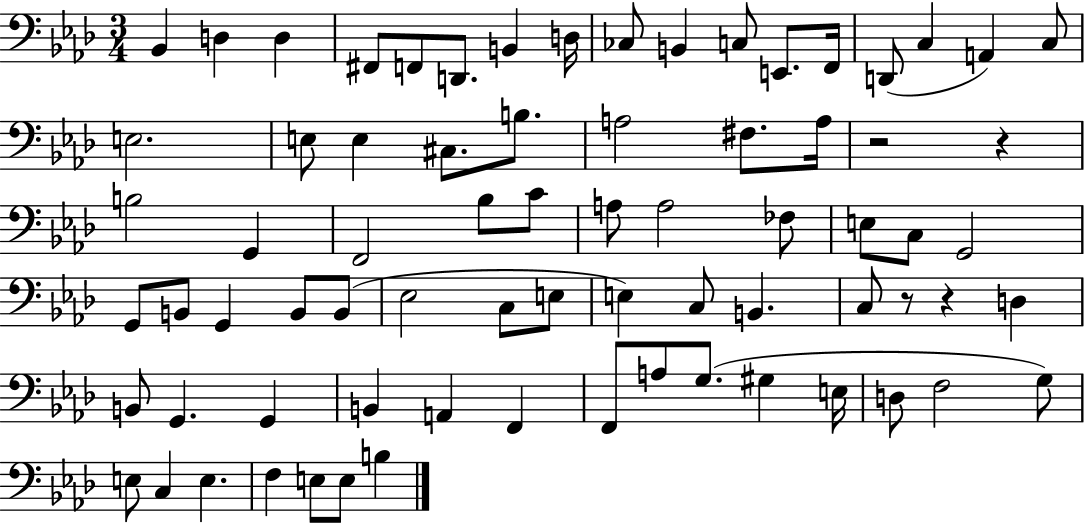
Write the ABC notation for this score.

X:1
T:
M:3/4
L:1/8
K:Ab clef=bass
B,,2 =D,2 =D,2 | ^F,, =F,, =D,,3/2 =B,,2 =D,/2 | _C, =B,,2 =C, =E,,3/2 F,,/2 | (=D,, C,2 =A,,2) C, |
=E,6 | =E, =E,2 ^C,3/2 =B,3/2 | =A,4 ^F,3/2 =A,/2 | z4 z2 |
=B,4 G,,2 | F,,4 B, C | =A, =A,4 _F, | =E, C, G,,4 |
G,, =B,, G,,2 =B,, (=B,, | E,4 C, =E, | =E,2) C, =B,,3 | C, z z2 =D,2 |
=B,, G,,3 G,,2 | =B,,2 =A,,2 F,,2 | F,, =A, (G,3/2 ^G,2 =E,/2 | =D, F,4 G,) |
=E, C,2 =E,3 | F,2 =E, =E, =B,2 |]